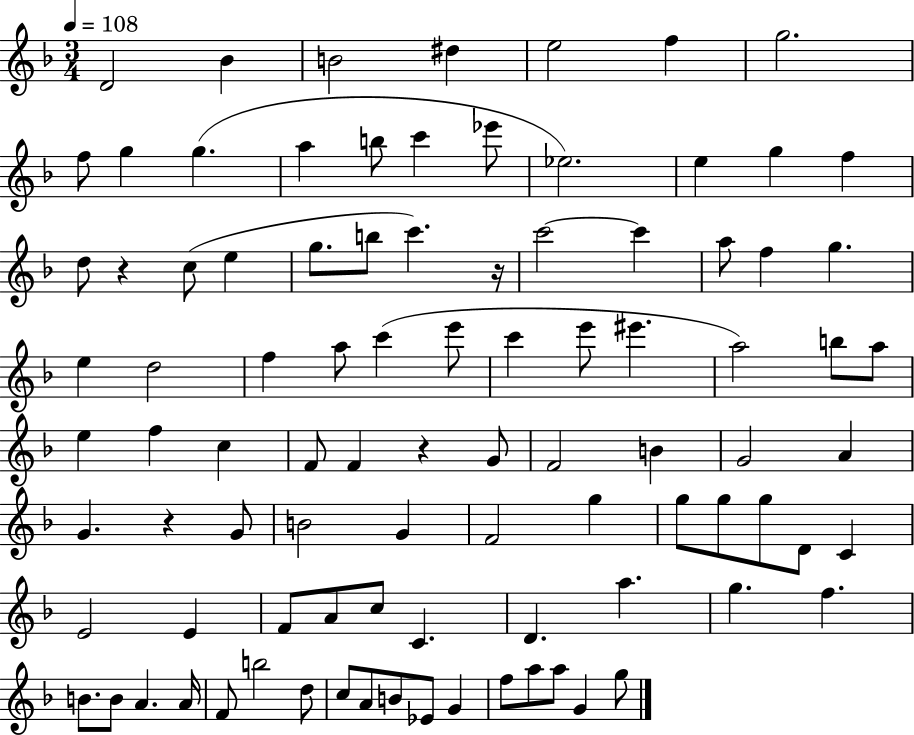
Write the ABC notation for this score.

X:1
T:
M:3/4
L:1/8
Q:1/4=108
K:F
D4 B2 | =B4 ^d2 | e4 f2 | g6 |
f g2 (g3 | a2 =b c'2 _e' | _e6) | e2 g2 f2 |
d z2 (c e2 | g3/2 =b c'3) z/2 | c'4- c'2 | a f2 g3 |
e2 d4 | f2 a (c'2 e' | c'2 e' ^e'3 | a4) =b a |
e2 f2 c2 | F F2 z2 G | F4 =B2 | G4 A2 |
G3 z2 G | =B4 G2 | F4 g2 | g g g D C2 |
E4 E2 | F A c C3 | D3 a3 | g3 f3 |
=B3/2 =B A3 A/2 | F =b4 d | c A =B _E G2 | f a a G2 g |]